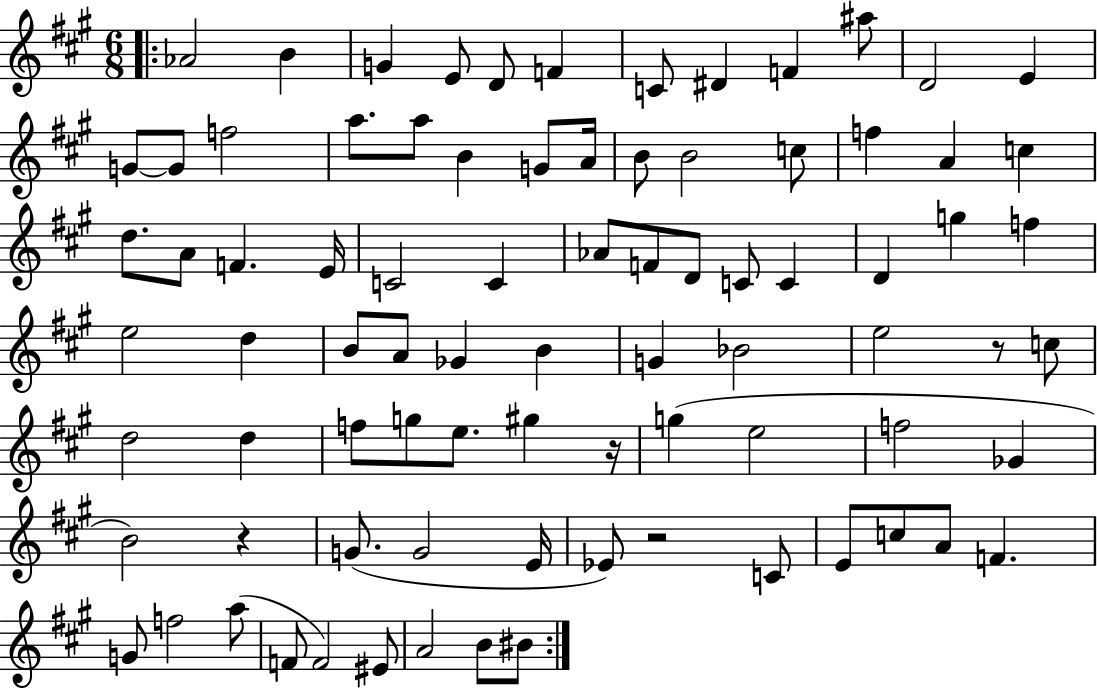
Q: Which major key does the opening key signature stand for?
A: A major